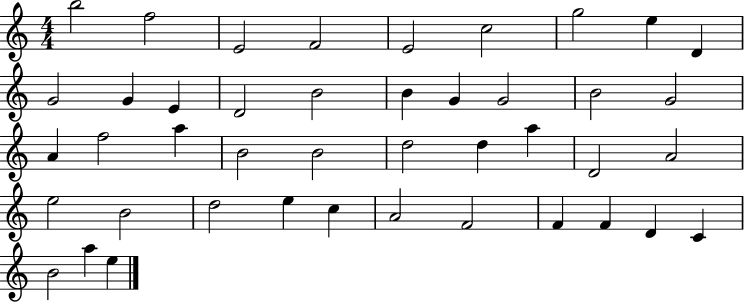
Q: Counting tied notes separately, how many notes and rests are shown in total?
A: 43